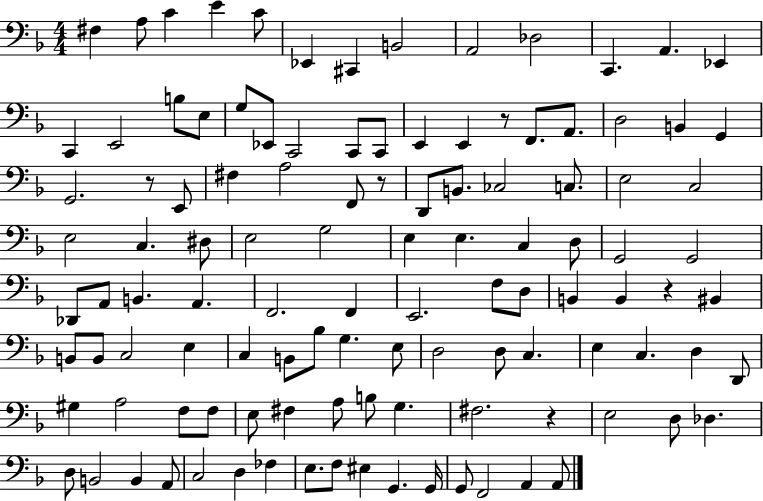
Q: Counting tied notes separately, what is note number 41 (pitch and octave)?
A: E3